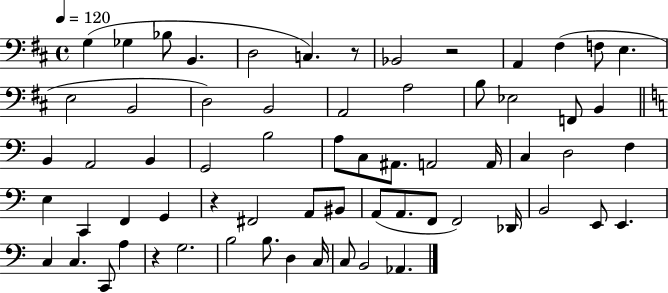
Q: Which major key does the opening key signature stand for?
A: D major